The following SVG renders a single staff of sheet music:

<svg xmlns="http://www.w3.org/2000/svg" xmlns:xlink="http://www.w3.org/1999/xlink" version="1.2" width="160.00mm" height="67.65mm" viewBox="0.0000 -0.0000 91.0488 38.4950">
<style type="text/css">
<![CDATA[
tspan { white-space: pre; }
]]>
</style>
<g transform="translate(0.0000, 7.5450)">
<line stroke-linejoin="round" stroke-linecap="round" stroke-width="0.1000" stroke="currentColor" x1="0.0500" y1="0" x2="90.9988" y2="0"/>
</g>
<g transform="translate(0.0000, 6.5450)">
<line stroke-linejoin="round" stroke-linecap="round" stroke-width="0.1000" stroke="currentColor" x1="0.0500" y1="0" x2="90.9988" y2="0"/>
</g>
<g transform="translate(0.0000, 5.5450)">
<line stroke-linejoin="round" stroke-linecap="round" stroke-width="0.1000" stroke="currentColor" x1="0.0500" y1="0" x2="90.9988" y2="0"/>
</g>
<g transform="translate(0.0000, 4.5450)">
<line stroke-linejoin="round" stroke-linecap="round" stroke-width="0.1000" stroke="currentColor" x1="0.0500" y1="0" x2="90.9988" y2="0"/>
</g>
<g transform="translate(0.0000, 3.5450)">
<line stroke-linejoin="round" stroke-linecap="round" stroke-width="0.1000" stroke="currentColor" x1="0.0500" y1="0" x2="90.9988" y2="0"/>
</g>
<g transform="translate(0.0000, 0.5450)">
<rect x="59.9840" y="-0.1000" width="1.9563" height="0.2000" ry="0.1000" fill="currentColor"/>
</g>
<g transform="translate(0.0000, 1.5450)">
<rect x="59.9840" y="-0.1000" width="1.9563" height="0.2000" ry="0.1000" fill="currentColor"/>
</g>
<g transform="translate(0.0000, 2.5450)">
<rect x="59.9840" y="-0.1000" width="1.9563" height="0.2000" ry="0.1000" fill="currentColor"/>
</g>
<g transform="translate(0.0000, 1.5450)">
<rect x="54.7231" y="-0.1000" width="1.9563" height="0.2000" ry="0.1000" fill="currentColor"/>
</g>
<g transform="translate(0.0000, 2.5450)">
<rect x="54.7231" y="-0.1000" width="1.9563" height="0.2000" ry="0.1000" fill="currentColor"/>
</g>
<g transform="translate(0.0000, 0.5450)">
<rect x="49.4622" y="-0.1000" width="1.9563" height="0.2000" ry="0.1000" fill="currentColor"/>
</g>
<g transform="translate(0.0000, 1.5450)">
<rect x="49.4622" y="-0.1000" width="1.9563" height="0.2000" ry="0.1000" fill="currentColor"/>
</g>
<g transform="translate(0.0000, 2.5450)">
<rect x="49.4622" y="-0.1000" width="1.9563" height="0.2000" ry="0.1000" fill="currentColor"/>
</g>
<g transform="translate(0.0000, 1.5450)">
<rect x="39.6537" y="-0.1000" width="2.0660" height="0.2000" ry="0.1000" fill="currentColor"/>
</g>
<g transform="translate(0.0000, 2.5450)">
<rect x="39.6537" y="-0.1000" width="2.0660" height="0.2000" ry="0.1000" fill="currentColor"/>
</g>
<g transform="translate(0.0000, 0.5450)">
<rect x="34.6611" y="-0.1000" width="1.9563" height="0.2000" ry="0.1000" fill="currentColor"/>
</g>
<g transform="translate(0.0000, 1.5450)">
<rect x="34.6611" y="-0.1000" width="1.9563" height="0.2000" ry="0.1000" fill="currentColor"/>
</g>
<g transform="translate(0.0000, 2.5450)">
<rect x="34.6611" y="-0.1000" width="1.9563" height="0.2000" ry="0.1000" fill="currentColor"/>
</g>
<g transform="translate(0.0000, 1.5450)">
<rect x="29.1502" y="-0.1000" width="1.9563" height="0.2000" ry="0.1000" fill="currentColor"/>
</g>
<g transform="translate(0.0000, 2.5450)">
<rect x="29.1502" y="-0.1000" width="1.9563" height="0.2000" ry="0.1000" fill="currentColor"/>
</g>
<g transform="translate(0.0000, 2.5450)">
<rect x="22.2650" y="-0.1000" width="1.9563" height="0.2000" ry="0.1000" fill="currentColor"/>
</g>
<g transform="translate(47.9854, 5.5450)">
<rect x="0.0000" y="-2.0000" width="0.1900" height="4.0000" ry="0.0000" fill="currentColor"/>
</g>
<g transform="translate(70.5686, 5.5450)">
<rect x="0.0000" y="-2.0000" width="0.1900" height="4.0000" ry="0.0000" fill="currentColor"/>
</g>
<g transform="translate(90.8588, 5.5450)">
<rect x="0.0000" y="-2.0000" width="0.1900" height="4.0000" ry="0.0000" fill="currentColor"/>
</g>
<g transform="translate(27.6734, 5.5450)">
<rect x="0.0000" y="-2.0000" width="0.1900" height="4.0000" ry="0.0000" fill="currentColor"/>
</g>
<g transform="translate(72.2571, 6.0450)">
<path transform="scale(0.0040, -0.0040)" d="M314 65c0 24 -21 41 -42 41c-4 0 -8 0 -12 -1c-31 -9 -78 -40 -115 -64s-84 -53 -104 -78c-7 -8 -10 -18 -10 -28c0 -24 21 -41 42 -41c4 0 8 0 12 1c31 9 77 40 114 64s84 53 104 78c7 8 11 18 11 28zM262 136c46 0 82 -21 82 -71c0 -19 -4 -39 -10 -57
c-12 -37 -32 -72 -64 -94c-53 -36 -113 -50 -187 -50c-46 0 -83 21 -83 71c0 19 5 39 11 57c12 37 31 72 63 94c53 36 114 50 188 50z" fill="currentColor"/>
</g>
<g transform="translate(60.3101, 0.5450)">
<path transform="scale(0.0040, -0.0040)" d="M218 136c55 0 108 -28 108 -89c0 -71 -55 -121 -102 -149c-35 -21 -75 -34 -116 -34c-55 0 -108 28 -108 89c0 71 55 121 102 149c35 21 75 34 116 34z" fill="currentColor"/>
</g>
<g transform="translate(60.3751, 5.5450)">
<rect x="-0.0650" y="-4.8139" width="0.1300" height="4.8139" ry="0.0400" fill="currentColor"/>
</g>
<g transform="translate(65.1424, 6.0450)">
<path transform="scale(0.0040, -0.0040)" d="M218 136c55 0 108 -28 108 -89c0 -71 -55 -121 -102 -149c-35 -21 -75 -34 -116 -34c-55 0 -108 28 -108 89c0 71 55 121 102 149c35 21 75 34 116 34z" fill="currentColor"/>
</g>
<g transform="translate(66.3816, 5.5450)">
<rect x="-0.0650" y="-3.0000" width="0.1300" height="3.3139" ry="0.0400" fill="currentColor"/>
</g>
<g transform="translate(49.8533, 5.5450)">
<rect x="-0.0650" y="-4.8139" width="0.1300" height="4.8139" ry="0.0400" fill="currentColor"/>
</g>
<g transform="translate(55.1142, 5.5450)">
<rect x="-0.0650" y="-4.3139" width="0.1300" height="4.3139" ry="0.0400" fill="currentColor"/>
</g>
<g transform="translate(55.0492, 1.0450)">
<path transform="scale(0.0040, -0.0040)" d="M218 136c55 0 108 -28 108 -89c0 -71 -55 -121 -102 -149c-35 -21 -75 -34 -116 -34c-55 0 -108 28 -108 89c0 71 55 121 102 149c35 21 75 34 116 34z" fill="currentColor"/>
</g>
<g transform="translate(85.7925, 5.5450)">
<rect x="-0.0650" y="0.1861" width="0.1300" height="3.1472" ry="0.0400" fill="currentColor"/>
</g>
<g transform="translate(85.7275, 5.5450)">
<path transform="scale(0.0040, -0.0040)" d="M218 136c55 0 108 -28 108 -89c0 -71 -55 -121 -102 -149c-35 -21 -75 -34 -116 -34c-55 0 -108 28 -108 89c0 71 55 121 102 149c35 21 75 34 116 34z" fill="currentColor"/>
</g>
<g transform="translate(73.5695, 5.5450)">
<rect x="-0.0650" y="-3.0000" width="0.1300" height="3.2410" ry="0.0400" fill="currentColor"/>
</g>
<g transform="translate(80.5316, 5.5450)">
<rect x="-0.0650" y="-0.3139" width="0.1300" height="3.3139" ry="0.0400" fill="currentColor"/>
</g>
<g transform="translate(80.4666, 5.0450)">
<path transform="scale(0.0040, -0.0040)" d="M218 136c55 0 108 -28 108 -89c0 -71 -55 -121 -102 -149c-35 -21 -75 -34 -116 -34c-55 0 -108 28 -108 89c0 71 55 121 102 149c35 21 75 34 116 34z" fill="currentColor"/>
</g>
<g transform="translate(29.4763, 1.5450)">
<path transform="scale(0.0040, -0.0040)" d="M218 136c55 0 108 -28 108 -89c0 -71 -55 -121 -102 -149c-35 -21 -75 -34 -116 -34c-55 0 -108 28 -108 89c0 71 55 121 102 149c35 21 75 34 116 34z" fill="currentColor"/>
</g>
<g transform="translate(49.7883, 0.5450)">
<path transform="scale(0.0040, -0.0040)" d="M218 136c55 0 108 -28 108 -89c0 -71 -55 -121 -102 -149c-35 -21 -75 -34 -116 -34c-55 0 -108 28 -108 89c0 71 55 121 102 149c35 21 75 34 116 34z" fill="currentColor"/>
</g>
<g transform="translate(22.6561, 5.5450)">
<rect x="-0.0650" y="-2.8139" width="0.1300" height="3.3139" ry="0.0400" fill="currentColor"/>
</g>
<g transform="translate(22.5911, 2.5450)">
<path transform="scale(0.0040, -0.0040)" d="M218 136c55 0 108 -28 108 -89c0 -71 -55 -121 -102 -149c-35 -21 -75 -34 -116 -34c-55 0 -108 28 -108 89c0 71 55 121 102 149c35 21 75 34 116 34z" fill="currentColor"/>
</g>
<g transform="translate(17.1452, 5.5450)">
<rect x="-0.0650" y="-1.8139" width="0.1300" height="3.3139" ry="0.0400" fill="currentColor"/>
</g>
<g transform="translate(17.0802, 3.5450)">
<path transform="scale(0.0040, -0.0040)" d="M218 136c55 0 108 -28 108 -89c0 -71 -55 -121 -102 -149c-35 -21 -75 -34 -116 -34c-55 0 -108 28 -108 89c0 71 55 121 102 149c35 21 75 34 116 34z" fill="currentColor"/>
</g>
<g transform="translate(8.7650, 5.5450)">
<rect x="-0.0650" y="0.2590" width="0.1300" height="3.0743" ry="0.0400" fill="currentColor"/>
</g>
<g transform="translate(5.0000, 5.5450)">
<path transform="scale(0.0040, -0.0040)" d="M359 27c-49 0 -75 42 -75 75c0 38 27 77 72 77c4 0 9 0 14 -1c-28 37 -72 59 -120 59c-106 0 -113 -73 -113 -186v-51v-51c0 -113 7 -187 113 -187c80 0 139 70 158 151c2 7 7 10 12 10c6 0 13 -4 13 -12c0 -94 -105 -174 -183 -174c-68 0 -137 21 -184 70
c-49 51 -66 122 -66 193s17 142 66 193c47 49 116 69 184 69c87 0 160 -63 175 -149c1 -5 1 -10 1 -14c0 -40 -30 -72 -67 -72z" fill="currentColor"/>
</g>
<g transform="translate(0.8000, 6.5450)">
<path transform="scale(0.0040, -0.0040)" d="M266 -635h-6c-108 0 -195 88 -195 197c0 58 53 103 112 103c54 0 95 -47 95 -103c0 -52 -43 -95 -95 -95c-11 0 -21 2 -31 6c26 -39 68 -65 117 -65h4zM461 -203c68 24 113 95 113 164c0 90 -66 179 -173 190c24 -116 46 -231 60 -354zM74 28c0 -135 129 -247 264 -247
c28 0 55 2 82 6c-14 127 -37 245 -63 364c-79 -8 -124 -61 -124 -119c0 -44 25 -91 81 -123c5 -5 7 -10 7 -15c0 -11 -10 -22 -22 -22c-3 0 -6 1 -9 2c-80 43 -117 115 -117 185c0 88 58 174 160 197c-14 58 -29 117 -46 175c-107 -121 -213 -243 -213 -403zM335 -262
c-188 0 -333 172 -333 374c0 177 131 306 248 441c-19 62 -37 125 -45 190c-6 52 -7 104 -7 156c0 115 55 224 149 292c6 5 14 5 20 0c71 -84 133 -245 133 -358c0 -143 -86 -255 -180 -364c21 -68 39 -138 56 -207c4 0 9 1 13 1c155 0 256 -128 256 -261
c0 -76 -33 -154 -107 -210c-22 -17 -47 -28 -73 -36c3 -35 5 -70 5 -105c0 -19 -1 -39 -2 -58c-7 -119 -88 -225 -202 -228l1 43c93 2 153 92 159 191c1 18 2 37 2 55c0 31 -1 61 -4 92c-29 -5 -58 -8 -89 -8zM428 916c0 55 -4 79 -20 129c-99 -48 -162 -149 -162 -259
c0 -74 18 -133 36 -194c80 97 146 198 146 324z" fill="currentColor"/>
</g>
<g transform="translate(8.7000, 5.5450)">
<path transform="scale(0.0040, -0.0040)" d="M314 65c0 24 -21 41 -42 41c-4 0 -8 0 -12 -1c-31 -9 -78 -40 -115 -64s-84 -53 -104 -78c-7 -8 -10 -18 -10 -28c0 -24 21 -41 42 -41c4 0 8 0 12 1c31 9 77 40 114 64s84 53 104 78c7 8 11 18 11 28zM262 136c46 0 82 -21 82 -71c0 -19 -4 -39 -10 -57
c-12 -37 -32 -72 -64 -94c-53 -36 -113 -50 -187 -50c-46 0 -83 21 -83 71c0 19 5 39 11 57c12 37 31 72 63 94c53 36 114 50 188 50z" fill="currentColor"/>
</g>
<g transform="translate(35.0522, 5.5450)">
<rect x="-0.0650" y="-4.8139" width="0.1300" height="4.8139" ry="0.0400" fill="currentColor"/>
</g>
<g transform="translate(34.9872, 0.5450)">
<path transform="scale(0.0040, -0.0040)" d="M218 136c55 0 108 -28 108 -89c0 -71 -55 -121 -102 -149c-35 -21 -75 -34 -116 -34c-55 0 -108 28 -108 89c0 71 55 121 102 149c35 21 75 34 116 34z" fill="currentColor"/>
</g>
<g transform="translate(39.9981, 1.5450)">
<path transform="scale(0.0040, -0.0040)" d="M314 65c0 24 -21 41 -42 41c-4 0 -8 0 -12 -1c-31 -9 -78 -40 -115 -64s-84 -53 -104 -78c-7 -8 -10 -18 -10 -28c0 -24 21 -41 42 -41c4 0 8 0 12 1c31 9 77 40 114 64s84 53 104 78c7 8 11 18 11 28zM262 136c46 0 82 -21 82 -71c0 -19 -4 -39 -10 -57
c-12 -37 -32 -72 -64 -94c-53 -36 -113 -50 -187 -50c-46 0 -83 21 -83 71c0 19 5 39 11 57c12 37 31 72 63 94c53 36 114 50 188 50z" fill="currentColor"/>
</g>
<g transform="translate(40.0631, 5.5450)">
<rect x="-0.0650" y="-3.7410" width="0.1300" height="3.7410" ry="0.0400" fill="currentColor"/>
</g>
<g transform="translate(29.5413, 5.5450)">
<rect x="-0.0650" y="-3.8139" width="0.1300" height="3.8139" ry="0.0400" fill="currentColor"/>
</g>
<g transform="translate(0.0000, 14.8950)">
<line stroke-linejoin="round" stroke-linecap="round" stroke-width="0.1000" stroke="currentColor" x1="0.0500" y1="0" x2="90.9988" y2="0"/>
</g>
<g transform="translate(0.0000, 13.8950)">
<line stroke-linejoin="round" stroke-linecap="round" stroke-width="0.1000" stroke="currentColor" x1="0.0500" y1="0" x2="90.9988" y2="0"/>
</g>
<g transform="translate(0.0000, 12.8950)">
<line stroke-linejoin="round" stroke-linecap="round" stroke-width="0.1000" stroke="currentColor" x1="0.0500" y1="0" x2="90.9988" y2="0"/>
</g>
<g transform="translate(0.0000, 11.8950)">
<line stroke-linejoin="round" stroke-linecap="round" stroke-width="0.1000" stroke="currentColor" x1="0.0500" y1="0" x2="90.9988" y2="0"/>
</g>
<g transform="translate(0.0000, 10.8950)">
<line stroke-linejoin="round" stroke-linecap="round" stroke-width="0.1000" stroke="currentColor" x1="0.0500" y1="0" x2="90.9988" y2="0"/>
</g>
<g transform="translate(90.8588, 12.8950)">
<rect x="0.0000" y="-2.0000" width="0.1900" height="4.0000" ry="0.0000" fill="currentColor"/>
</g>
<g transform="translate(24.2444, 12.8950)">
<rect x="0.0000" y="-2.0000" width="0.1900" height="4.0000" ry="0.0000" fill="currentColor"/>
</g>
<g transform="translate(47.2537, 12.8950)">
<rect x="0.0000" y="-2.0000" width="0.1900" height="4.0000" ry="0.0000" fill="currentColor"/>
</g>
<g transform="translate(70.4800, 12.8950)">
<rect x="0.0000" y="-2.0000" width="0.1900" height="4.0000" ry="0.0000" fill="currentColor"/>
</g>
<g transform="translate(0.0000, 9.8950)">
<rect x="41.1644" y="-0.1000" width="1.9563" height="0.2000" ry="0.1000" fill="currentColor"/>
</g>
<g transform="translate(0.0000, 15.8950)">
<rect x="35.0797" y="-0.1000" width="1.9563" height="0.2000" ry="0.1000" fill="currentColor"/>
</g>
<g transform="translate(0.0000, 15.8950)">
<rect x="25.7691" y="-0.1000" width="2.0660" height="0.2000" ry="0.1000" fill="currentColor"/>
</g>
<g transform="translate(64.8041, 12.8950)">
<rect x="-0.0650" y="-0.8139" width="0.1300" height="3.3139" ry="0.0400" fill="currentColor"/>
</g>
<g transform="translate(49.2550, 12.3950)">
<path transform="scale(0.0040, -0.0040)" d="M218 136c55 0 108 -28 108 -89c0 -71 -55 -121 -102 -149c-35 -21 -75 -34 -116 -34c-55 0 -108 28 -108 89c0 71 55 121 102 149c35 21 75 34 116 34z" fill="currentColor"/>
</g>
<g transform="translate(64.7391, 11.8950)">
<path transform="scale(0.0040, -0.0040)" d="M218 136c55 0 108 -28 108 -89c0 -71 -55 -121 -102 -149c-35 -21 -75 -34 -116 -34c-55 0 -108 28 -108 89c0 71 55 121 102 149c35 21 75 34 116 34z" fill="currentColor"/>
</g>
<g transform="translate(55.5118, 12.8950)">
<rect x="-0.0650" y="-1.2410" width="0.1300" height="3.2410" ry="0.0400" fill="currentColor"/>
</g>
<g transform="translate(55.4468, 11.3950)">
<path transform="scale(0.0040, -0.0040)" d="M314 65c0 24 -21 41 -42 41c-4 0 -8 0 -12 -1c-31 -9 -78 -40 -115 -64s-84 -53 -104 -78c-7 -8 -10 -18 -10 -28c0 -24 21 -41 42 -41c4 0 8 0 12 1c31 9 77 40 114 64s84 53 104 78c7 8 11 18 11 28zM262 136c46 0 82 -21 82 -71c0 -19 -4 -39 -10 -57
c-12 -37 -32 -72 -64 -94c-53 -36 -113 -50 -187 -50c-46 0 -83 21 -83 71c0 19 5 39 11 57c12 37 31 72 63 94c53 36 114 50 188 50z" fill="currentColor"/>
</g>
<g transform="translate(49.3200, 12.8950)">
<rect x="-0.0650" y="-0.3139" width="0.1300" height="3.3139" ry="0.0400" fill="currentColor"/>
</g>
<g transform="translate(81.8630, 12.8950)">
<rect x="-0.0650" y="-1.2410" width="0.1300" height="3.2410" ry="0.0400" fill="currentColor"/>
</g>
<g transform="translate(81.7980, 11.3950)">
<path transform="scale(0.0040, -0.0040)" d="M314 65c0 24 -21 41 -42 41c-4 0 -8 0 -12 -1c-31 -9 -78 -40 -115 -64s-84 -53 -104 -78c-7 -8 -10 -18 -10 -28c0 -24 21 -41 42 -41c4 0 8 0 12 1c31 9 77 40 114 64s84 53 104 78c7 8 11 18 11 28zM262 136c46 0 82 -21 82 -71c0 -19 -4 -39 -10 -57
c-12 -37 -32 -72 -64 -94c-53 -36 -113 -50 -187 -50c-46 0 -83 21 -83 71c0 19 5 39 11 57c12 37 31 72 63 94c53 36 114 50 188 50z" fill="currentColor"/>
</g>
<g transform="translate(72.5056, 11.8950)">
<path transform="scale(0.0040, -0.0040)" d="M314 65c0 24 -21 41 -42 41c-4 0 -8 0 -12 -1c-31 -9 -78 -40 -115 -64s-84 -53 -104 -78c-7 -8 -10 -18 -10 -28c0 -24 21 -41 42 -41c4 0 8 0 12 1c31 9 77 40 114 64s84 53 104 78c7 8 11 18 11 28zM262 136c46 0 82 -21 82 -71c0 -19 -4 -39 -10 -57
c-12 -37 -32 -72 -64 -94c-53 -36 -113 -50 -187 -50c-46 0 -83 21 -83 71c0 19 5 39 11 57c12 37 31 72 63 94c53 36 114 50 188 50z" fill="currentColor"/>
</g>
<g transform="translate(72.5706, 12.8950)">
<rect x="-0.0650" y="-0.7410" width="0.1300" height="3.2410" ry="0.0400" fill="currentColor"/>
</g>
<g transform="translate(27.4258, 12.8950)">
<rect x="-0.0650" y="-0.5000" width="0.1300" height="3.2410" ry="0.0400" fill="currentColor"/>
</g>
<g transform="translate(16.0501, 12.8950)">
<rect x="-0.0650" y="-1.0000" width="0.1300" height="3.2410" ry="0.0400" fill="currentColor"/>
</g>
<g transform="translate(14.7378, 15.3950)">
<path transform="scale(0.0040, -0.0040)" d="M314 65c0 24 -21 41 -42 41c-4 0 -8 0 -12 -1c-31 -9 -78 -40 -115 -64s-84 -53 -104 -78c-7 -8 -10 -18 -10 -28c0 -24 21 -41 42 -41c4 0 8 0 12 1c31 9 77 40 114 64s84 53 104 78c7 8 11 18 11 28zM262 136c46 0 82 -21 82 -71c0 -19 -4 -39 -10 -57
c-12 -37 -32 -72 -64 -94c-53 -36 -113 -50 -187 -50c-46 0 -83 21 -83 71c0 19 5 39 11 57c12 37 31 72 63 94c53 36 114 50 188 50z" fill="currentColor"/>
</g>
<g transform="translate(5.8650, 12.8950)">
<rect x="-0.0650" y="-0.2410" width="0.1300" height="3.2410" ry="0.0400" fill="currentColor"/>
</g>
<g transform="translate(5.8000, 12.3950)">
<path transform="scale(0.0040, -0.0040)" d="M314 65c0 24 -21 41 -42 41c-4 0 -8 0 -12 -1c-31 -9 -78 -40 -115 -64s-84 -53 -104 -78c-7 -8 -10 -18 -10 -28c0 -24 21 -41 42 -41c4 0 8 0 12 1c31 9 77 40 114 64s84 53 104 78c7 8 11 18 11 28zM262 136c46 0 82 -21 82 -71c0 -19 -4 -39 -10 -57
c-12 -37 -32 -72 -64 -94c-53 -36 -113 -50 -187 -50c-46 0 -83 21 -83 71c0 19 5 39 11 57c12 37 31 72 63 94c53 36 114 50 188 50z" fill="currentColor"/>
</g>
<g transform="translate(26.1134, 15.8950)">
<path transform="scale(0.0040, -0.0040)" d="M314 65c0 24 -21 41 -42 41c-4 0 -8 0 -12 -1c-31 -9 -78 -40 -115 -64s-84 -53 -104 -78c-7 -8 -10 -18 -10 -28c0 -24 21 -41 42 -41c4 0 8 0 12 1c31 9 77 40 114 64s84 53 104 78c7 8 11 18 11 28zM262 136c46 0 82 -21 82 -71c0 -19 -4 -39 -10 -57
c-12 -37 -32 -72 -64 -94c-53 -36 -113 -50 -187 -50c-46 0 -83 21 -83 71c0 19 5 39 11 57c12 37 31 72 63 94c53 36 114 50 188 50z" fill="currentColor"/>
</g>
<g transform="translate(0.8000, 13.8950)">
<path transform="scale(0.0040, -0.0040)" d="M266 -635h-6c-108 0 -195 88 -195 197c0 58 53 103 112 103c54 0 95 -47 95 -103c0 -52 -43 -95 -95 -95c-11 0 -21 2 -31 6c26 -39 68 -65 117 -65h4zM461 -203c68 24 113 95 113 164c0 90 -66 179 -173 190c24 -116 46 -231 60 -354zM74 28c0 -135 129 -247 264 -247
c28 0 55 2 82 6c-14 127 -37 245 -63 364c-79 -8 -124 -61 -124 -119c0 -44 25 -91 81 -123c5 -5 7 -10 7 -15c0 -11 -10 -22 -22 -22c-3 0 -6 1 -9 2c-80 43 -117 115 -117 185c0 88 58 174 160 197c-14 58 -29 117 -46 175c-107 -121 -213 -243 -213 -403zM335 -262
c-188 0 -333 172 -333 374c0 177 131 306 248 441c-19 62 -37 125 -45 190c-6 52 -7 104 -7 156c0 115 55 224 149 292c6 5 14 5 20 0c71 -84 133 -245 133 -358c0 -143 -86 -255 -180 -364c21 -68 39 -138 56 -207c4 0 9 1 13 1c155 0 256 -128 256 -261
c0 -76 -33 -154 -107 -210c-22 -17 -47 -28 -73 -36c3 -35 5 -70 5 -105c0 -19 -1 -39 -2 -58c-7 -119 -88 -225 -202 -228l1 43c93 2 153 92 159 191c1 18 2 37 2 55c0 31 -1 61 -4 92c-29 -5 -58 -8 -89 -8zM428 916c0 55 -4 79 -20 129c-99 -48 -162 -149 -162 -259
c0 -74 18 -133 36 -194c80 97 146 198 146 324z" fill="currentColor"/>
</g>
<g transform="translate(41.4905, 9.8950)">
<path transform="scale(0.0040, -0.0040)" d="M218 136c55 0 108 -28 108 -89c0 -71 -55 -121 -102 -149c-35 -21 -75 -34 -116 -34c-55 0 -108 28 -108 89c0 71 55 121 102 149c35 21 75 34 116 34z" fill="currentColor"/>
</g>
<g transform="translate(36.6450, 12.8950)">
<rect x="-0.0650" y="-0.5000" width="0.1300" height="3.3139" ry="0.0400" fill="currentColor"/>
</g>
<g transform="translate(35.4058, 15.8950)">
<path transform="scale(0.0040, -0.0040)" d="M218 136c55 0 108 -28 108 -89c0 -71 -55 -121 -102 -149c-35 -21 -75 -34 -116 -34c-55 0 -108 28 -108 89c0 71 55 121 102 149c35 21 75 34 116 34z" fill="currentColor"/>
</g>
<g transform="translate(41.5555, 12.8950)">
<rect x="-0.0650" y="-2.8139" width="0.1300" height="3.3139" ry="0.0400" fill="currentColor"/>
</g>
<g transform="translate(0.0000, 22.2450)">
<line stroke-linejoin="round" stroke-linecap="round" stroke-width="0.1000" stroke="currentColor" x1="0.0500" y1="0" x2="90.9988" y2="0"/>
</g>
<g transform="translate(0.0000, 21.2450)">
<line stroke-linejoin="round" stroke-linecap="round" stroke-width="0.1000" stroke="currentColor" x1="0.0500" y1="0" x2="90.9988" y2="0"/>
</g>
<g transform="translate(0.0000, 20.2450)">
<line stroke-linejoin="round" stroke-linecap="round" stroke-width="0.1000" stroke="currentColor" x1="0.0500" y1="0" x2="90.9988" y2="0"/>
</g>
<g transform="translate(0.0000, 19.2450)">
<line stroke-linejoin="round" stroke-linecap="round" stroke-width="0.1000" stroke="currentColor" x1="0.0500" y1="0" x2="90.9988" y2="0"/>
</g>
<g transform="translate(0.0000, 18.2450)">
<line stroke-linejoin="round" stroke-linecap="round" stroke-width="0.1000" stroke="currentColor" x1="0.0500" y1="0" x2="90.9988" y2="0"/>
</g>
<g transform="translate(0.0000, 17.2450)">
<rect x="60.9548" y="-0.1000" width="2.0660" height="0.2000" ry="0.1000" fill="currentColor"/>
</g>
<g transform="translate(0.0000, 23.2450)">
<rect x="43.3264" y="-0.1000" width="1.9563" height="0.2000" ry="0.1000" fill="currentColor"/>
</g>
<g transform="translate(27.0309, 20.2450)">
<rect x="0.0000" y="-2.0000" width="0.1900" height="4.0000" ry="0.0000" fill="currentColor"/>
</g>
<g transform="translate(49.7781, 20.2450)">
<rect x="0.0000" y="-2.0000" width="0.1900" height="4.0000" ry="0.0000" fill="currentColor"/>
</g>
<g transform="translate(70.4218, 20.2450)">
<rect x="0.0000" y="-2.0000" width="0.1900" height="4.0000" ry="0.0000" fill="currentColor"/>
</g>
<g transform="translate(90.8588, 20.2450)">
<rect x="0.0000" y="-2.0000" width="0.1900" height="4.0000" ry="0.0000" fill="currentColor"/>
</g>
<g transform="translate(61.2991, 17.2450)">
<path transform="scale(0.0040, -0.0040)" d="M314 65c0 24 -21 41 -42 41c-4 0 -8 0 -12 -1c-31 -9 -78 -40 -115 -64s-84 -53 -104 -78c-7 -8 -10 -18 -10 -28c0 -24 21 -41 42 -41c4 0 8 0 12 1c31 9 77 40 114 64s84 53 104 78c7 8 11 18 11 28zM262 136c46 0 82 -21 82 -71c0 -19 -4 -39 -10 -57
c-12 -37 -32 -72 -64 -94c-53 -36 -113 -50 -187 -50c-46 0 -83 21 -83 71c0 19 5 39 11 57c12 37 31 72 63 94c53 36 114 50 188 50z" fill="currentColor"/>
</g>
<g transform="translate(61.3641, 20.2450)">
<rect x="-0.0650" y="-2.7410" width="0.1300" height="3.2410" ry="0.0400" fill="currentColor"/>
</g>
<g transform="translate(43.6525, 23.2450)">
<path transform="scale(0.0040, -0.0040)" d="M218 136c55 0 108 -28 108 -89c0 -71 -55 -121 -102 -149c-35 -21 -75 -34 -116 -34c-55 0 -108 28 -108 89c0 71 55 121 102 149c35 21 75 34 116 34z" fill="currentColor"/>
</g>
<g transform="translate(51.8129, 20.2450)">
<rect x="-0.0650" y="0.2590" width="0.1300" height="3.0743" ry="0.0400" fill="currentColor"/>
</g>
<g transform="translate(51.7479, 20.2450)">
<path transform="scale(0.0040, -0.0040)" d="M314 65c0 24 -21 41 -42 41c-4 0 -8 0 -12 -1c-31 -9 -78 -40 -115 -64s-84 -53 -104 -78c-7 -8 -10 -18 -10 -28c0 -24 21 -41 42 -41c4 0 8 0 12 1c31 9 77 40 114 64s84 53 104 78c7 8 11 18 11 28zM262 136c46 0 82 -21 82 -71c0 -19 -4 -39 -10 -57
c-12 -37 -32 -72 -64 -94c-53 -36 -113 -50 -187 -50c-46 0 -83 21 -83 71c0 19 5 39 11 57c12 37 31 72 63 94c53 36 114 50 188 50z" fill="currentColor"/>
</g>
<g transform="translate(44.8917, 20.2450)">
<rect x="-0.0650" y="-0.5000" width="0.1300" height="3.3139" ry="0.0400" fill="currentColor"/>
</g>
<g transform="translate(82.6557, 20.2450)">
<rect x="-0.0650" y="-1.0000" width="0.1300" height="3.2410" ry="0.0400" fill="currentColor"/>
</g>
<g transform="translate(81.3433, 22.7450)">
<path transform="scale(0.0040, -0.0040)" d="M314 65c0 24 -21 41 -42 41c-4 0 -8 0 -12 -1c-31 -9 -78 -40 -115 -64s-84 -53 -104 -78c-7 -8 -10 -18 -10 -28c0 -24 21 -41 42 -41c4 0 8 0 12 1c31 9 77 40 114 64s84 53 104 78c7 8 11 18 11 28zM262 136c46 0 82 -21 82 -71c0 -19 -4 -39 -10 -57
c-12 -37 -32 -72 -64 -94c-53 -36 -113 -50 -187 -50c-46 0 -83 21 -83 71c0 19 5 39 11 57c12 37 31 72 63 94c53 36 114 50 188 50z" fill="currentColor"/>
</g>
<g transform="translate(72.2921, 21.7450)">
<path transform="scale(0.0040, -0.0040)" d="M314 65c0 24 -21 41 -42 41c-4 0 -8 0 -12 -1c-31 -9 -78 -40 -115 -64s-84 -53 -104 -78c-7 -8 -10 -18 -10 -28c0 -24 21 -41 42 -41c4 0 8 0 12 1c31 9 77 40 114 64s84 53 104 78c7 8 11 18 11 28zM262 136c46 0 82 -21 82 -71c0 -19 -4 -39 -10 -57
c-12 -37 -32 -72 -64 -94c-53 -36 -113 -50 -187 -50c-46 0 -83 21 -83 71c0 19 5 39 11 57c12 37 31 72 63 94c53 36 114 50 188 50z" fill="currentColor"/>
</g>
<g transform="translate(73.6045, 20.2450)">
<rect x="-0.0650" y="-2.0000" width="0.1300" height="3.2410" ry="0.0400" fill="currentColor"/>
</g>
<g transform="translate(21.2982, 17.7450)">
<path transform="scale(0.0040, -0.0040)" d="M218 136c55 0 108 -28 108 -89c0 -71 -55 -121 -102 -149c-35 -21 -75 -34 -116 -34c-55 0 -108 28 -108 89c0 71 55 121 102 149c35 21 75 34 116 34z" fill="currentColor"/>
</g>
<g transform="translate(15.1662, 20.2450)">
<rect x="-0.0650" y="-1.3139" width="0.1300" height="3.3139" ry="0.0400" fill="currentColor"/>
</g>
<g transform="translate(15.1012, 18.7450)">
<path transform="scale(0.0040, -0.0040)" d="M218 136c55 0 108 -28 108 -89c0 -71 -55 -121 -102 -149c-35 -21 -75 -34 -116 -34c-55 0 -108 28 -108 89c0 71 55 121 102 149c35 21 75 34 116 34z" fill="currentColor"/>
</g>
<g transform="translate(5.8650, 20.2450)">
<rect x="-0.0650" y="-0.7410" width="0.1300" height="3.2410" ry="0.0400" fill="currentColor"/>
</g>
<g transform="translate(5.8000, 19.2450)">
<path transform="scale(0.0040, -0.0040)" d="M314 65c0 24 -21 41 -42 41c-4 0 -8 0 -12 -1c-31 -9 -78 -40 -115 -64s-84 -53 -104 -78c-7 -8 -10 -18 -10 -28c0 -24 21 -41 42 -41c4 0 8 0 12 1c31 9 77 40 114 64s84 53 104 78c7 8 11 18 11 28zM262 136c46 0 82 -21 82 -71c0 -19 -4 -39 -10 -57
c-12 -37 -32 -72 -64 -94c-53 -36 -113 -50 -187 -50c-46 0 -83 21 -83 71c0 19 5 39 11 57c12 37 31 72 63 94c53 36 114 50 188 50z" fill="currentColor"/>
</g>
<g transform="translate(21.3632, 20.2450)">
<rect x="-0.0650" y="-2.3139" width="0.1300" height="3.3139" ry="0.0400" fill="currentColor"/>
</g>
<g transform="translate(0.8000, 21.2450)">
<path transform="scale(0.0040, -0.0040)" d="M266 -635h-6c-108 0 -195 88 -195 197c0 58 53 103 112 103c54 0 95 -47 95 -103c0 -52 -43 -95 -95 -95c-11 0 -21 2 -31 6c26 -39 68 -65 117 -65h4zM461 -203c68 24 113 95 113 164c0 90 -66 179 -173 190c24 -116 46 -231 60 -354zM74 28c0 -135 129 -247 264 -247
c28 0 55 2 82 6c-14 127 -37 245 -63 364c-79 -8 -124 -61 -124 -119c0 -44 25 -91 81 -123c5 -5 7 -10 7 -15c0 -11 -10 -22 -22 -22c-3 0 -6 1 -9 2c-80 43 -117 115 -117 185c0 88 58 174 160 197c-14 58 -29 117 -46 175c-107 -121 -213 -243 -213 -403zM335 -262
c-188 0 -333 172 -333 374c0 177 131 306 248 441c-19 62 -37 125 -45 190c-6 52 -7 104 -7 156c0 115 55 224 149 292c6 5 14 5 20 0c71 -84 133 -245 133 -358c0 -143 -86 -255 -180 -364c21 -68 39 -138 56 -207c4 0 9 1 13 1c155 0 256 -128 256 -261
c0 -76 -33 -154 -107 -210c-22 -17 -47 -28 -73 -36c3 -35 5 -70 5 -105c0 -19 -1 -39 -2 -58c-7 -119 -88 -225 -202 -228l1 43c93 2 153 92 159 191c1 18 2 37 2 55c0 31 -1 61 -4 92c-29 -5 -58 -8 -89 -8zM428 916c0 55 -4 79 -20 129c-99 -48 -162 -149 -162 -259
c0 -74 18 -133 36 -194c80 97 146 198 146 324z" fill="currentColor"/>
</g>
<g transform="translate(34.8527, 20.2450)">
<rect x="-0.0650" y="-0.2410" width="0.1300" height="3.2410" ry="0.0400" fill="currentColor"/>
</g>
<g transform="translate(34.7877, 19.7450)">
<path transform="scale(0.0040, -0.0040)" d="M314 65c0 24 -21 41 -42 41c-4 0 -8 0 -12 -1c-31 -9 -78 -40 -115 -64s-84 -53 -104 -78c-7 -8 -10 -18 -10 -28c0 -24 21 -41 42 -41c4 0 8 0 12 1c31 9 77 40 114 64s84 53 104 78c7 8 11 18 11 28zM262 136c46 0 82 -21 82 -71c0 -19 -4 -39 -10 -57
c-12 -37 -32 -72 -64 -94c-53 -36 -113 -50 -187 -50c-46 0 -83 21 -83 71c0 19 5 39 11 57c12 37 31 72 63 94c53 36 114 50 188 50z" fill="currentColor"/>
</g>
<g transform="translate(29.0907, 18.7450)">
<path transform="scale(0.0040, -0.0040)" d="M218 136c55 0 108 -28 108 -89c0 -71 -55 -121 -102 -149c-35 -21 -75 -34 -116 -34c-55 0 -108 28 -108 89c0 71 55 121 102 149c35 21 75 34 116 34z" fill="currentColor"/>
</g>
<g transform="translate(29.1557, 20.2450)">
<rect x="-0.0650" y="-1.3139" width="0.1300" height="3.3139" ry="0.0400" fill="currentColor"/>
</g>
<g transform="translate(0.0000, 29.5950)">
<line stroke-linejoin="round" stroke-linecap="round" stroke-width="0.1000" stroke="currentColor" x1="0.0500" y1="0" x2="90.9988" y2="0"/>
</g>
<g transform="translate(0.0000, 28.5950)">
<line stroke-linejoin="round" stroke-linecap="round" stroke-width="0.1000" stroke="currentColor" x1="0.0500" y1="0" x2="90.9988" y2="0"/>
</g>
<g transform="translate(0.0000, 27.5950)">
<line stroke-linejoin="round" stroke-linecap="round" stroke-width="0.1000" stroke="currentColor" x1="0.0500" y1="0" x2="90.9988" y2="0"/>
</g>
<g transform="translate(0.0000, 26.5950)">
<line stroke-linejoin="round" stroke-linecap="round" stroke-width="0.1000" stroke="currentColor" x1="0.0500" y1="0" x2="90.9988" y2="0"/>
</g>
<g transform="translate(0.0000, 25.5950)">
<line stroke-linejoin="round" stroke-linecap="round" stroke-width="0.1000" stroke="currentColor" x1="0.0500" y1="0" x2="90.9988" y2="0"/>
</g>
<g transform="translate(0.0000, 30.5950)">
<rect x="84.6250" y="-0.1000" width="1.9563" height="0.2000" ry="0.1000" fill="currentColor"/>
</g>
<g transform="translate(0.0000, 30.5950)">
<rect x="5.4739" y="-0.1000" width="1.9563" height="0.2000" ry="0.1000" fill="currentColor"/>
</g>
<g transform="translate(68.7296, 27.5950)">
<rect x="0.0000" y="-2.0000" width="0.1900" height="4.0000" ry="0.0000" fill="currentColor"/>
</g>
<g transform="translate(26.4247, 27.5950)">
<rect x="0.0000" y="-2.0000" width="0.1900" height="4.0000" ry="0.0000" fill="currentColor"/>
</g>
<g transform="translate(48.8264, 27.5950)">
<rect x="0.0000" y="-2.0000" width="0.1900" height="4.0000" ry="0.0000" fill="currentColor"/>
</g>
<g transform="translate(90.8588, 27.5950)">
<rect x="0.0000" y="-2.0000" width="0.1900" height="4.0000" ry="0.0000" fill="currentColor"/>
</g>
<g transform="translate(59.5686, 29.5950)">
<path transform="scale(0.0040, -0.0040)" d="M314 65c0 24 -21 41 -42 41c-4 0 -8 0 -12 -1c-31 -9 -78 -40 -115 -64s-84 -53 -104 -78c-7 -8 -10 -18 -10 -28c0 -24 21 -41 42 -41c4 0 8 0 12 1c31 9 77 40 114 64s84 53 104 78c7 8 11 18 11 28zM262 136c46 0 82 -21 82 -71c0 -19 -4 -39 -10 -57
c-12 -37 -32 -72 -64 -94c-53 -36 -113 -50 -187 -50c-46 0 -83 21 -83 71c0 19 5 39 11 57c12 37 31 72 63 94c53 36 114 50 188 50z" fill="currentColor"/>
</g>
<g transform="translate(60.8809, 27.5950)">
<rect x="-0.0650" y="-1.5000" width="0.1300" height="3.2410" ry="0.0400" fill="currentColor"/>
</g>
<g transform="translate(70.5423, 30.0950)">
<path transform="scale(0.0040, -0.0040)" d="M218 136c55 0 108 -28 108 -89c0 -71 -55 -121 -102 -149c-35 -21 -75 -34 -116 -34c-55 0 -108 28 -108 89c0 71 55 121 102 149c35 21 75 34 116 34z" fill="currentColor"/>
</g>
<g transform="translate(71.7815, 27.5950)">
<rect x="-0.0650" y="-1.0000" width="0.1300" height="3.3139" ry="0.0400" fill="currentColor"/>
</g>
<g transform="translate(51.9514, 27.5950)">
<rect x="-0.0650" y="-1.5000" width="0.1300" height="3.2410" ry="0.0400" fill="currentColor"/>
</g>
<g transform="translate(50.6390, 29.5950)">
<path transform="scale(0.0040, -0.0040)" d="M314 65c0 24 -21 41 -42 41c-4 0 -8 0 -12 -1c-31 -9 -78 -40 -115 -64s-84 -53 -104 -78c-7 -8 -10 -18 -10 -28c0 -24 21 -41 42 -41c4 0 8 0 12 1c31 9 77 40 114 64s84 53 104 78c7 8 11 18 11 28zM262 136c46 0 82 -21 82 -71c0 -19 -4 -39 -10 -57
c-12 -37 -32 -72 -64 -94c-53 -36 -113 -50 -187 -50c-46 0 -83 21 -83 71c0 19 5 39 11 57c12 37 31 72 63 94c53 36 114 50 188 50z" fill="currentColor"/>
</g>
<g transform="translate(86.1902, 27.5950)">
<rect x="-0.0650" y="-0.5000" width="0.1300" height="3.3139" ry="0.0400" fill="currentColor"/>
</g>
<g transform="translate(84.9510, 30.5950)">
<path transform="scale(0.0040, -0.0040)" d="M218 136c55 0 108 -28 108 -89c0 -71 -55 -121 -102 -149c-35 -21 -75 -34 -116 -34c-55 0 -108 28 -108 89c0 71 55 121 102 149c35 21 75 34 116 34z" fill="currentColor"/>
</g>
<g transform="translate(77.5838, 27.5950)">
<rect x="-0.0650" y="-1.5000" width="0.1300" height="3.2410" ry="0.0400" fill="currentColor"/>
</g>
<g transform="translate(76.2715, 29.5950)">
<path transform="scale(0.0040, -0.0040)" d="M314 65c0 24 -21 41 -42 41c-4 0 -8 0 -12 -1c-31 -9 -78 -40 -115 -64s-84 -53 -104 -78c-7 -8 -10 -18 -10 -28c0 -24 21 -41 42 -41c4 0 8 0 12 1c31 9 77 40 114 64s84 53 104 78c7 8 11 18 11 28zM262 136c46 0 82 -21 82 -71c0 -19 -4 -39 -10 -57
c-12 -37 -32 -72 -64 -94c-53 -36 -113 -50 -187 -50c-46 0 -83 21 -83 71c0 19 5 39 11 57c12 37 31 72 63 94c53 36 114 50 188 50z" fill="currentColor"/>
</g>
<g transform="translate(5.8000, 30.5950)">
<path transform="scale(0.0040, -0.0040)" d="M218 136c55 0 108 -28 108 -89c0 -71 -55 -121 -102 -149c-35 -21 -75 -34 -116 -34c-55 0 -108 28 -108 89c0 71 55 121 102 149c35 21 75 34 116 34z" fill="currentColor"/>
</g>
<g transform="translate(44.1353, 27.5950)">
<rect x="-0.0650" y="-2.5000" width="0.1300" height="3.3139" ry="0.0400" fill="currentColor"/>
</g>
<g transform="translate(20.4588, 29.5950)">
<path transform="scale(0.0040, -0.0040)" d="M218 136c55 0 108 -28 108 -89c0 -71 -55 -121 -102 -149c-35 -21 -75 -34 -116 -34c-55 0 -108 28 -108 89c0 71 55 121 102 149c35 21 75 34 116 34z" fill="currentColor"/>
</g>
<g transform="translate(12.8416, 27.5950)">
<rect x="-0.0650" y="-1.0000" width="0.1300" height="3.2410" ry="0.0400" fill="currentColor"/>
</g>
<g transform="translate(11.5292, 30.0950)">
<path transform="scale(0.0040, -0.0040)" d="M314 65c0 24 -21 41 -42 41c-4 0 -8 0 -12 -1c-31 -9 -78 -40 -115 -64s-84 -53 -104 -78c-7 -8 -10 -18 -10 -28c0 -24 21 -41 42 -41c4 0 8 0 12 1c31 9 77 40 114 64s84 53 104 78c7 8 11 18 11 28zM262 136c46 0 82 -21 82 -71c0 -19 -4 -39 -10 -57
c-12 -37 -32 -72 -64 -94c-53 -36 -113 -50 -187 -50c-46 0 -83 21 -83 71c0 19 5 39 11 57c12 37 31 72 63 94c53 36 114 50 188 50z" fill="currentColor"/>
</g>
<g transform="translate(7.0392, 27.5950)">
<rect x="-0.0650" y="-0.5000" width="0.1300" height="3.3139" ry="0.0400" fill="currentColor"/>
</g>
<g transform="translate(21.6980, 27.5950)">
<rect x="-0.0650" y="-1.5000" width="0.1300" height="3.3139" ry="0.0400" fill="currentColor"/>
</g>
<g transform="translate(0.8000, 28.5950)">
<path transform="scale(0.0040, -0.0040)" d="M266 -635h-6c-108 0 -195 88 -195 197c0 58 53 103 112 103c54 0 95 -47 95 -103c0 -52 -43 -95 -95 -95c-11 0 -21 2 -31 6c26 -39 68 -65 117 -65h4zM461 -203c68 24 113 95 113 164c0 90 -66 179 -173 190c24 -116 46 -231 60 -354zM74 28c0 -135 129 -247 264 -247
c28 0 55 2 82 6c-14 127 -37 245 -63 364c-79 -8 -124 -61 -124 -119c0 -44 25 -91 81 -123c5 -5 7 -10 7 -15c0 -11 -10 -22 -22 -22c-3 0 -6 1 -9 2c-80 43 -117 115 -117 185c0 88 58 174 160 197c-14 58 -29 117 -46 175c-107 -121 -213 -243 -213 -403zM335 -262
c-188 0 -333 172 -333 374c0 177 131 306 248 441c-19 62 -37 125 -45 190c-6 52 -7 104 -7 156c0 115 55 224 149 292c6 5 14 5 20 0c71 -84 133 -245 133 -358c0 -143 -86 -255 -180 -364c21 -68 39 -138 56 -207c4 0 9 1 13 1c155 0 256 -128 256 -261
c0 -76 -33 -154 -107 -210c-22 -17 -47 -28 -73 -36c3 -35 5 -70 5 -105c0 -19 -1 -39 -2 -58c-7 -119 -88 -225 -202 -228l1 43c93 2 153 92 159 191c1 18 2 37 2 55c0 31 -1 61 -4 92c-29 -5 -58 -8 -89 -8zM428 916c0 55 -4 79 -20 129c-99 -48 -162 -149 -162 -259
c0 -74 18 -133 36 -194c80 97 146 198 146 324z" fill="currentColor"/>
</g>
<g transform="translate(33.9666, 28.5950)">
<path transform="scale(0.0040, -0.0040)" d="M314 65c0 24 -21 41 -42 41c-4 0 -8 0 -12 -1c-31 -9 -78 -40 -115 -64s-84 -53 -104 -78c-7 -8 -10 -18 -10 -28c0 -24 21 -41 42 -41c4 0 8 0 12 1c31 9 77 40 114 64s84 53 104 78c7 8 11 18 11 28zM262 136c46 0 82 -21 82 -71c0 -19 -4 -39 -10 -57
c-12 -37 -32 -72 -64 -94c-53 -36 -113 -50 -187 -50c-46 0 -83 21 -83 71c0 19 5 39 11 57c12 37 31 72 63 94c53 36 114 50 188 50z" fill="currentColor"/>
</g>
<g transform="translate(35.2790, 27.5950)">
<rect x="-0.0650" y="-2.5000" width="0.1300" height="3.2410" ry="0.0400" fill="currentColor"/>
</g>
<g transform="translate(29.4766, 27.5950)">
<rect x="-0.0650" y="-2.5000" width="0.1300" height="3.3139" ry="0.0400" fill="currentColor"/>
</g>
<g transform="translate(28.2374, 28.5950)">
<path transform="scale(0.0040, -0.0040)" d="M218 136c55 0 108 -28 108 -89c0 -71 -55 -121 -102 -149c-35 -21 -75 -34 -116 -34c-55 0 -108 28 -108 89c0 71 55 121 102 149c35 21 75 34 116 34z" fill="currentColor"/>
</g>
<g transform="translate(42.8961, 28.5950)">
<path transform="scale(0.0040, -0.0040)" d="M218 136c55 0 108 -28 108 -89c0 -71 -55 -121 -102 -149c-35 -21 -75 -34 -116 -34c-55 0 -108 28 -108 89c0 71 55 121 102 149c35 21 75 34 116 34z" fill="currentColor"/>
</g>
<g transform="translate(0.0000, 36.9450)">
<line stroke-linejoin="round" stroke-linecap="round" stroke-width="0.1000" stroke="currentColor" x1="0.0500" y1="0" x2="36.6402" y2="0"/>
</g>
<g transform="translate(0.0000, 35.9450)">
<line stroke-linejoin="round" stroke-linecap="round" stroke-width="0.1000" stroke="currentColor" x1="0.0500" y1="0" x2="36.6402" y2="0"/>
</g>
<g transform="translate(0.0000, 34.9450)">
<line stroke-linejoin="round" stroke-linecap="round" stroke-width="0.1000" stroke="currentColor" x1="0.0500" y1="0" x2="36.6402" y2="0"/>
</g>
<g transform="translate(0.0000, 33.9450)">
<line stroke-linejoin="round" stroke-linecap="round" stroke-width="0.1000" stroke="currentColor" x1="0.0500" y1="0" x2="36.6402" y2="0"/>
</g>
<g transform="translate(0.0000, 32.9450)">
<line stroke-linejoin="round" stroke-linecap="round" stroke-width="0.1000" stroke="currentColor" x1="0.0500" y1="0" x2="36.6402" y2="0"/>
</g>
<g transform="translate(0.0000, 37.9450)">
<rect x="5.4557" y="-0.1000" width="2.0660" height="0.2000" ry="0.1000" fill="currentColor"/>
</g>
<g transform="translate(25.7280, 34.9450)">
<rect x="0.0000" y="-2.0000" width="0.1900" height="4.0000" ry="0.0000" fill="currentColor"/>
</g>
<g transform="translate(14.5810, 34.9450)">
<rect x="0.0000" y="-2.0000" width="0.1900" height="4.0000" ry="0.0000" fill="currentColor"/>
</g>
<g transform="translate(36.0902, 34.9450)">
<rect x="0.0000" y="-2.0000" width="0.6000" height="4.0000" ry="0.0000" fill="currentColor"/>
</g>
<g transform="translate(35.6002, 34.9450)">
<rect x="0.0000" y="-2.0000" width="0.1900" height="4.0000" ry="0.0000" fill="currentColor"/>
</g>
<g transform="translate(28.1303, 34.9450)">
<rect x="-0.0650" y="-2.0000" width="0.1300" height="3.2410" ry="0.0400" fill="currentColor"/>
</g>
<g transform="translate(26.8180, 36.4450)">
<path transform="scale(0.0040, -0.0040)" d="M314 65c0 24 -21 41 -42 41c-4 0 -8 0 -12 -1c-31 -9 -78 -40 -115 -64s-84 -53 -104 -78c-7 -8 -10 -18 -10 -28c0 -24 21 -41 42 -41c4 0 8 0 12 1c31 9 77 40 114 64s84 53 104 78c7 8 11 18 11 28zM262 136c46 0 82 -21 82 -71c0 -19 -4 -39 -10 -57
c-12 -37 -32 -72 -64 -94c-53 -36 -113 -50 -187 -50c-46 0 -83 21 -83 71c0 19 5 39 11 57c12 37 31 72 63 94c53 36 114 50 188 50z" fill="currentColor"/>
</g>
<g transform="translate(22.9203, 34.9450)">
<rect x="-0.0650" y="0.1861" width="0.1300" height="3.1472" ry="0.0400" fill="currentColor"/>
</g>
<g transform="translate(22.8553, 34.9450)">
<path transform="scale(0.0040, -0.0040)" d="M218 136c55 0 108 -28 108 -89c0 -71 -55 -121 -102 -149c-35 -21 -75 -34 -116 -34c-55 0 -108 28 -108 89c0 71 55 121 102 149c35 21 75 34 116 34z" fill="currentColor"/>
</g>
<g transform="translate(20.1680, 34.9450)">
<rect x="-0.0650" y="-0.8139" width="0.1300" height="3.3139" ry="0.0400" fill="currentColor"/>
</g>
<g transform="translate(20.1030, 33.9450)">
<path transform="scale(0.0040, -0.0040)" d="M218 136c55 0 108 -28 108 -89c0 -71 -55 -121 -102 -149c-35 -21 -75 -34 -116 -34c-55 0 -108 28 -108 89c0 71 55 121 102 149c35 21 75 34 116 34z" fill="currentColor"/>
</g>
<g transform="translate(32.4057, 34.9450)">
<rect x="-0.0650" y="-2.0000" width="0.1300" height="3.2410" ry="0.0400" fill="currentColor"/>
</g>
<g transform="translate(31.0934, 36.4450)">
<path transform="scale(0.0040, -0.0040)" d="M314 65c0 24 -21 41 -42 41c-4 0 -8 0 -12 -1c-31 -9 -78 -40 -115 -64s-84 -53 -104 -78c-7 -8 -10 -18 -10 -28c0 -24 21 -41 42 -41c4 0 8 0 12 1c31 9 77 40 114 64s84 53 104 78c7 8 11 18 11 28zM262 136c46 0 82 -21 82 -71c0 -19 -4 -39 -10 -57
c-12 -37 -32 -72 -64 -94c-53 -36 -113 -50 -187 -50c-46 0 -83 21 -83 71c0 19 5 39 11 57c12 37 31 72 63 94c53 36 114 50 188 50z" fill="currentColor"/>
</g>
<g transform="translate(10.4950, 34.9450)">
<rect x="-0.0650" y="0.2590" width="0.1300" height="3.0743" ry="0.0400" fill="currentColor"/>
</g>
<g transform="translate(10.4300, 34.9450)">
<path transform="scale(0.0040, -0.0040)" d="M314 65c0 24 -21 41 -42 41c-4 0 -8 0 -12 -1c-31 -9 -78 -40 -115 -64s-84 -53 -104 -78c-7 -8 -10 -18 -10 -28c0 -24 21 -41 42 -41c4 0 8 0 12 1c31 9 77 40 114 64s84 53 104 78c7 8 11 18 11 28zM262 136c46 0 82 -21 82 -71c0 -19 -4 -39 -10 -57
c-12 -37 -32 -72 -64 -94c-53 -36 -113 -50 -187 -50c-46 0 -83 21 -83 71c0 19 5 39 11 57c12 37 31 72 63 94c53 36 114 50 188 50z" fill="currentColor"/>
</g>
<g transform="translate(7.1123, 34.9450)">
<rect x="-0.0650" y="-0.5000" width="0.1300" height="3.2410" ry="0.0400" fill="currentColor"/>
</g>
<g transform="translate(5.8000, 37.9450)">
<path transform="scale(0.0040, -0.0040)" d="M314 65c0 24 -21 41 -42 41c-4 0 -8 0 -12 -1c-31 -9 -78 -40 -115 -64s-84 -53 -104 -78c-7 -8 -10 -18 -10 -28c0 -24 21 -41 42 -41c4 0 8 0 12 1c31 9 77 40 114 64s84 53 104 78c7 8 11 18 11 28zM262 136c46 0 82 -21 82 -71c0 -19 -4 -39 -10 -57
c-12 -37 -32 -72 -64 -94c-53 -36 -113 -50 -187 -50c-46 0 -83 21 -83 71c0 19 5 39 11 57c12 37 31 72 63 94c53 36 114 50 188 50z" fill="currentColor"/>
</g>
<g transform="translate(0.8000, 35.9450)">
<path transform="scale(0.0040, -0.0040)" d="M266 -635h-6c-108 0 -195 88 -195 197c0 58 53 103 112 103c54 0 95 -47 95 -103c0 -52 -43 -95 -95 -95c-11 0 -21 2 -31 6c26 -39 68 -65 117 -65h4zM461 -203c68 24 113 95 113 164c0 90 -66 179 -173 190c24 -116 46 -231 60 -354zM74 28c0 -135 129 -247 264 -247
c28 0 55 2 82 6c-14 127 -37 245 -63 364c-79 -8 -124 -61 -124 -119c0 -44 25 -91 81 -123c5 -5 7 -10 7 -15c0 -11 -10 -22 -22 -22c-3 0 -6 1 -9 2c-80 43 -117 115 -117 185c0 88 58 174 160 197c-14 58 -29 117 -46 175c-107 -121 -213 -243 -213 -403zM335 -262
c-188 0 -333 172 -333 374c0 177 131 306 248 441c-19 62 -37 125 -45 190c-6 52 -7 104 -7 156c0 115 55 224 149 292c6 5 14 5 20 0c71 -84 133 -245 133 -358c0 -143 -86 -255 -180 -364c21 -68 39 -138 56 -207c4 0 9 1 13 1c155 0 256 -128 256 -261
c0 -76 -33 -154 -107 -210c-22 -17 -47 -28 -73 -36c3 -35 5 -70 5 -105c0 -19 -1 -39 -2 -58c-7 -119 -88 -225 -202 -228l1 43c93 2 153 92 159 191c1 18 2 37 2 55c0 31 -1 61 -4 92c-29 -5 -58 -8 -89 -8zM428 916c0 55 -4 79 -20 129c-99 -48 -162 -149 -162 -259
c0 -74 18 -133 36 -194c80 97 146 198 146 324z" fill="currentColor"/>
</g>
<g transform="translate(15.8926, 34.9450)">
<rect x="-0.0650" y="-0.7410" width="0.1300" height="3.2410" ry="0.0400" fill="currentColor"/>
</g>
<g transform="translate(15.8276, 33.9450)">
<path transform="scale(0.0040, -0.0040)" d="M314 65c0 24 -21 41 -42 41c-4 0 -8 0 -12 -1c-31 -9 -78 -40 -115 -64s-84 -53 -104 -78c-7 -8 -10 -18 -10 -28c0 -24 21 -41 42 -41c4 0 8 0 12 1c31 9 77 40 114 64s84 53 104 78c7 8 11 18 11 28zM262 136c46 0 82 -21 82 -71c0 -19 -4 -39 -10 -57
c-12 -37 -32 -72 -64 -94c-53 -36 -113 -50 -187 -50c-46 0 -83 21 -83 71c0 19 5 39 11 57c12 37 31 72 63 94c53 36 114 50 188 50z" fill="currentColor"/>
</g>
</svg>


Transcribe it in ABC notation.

X:1
T:
M:C
L:1/8
K:C
B4 f2 a2 | c'2 e'2 c'4 | e'2 d'2 e'2 A2 | A4 c2 B2 |
c4 D4 | C4 C2 a2 | c2 e4 d2 | d4 e4 |
d4 e2 g2 | e2 c4 C2 | B4 a4 | F4 D4 |
C2 D4 E2 | G2 G4 G2 | E4 E4 | D2 E4 C2 |
C4 B4 | d4 d2 B2 | F4 F4 |]